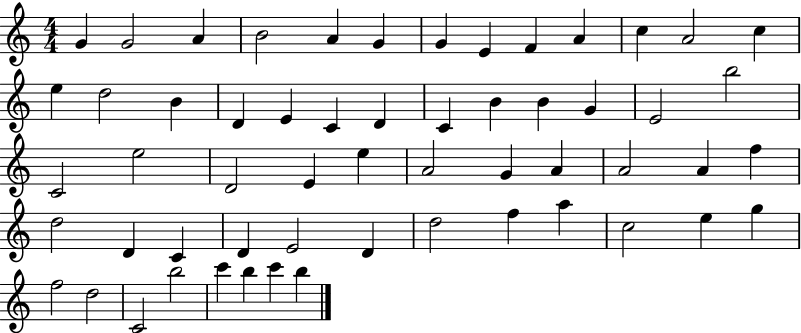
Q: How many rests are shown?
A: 0